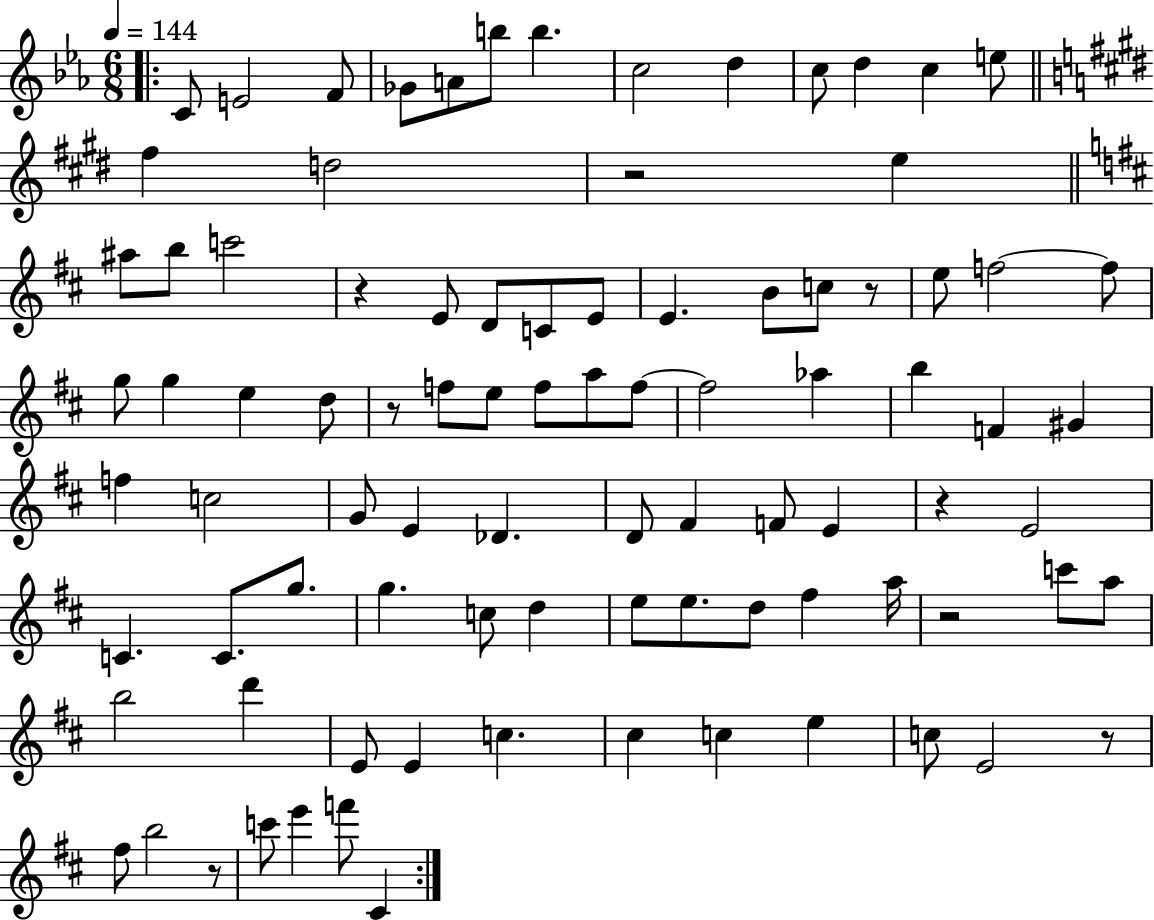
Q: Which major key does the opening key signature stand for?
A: Eb major